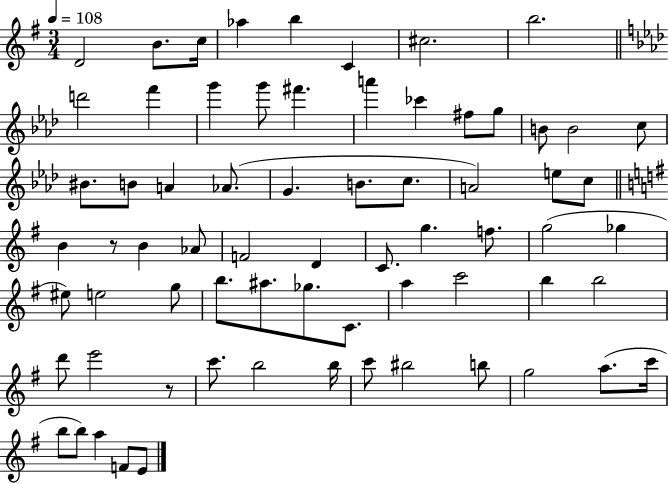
{
  \clef treble
  \numericTimeSignature
  \time 3/4
  \key g \major
  \tempo 4 = 108
  d'2 b'8. c''16 | aes''4 b''4 c'4 | cis''2. | b''2. | \break \bar "||" \break \key f \minor d'''2 f'''4 | g'''4 g'''8 fis'''4. | a'''4 ces'''4 fis''8 g''8 | b'8 b'2 c''8 | \break bis'8. b'8 a'4 aes'8.( | g'4. b'8. c''8. | a'2) e''8 c''8 | \bar "||" \break \key g \major b'4 r8 b'4 aes'8 | f'2 d'4 | c'8. g''4. f''8. | g''2( ges''4 | \break eis''8) e''2 g''8 | b''8. ais''8. ges''8. c'8. | a''4 c'''2 | b''4 b''2 | \break d'''8 e'''2 r8 | c'''8. b''2 b''16 | c'''8 bis''2 b''8 | g''2 a''8.( c'''16 | \break b''8 b''8) a''4 f'8 e'8 | \bar "|."
}